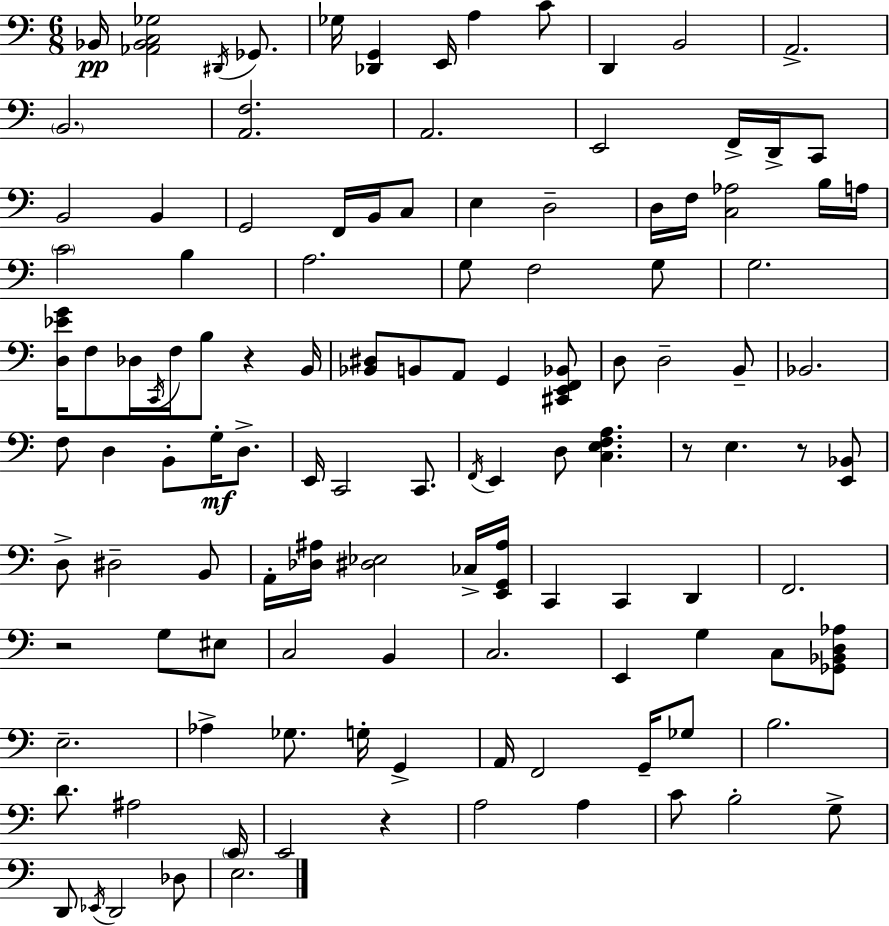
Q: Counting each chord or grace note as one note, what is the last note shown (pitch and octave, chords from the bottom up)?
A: E3